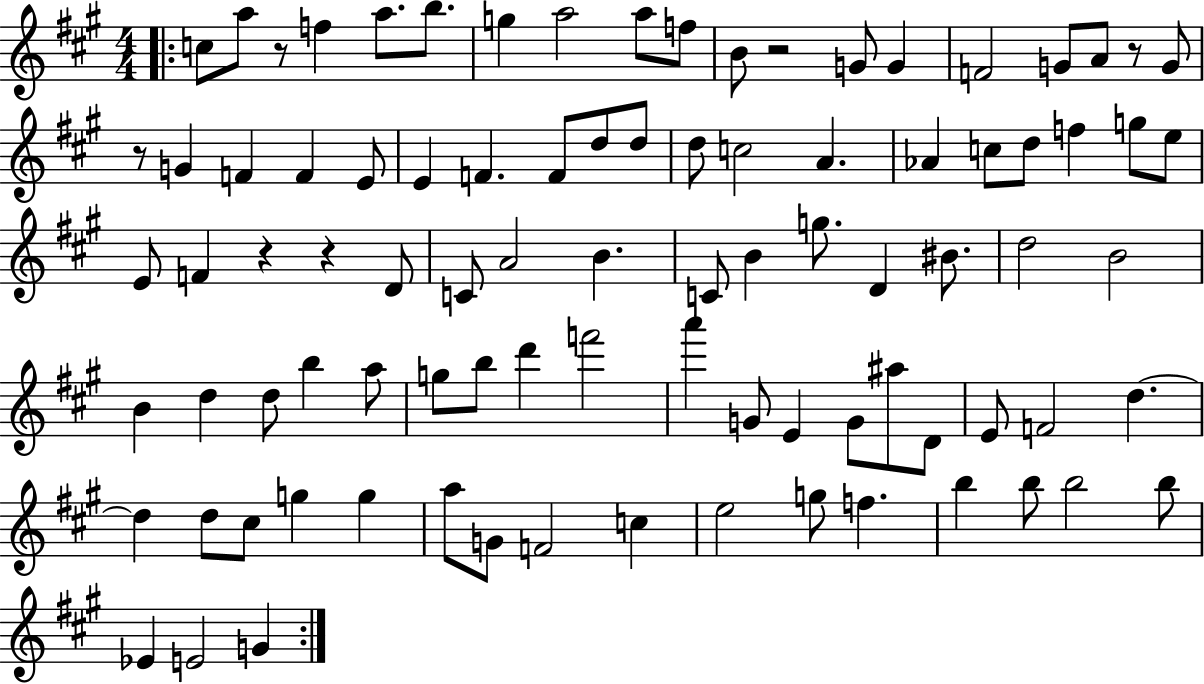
C5/e A5/e R/e F5/q A5/e. B5/e. G5/q A5/h A5/e F5/e B4/e R/h G4/e G4/q F4/h G4/e A4/e R/e G4/e R/e G4/q F4/q F4/q E4/e E4/q F4/q. F4/e D5/e D5/e D5/e C5/h A4/q. Ab4/q C5/e D5/e F5/q G5/e E5/e E4/e F4/q R/q R/q D4/e C4/e A4/h B4/q. C4/e B4/q G5/e. D4/q B#4/e. D5/h B4/h B4/q D5/q D5/e B5/q A5/e G5/e B5/e D6/q F6/h A6/q G4/e E4/q G4/e A#5/e D4/e E4/e F4/h D5/q. D5/q D5/e C#5/e G5/q G5/q A5/e G4/e F4/h C5/q E5/h G5/e F5/q. B5/q B5/e B5/h B5/e Eb4/q E4/h G4/q